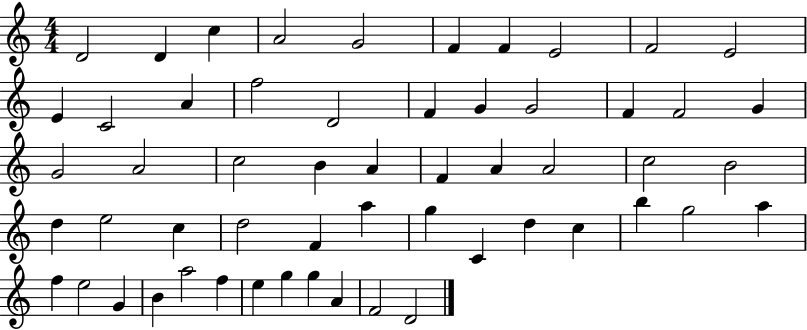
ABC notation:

X:1
T:
M:4/4
L:1/8
K:C
D4 D2 c2 | A4 G4 | F2 F2 E4 | F4 E4 |
E2 C4 A2 | f4 D4 | F2 G2 G4 | F2 F4 G2 |
G4 A4 | c4 B2 A2 | F2 A2 A4 | c4 B4 |
d2 e4 c2 | d4 F2 a2 | g2 C2 d2 c2 | b2 g4 a2 |
f2 e4 G2 | B2 a4 f2 | e2 g2 g2 A2 | F4 D4 |]